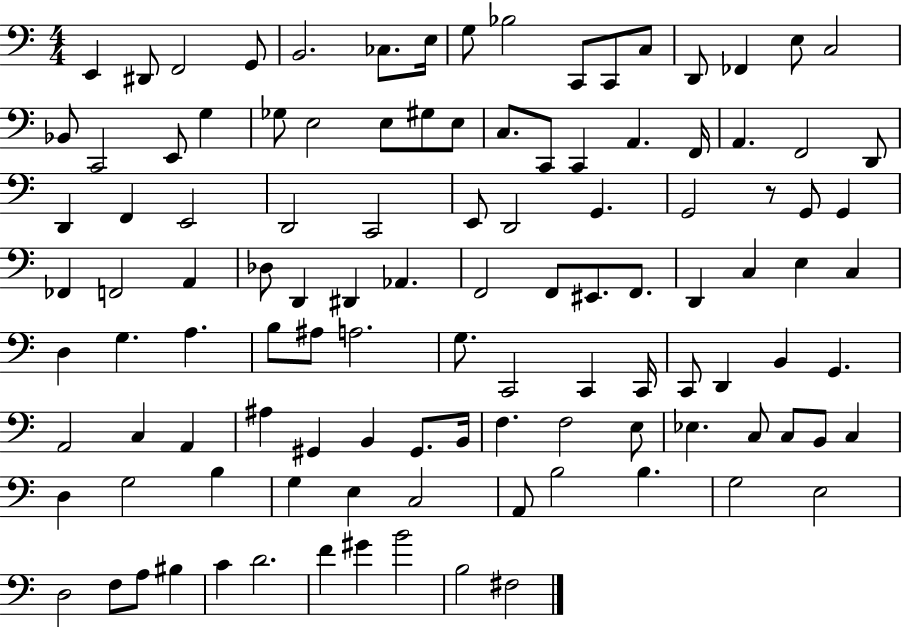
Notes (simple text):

E2/q D#2/e F2/h G2/e B2/h. Cb3/e. E3/s G3/e Bb3/h C2/e C2/e C3/e D2/e Fb2/q E3/e C3/h Bb2/e C2/h E2/e G3/q Gb3/e E3/h E3/e G#3/e E3/e C3/e. C2/e C2/q A2/q. F2/s A2/q. F2/h D2/e D2/q F2/q E2/h D2/h C2/h E2/e D2/h G2/q. G2/h R/e G2/e G2/q Fb2/q F2/h A2/q Db3/e D2/q D#2/q Ab2/q. F2/h F2/e E#2/e. F2/e. D2/q C3/q E3/q C3/q D3/q G3/q. A3/q. B3/e A#3/e A3/h. G3/e. C2/h C2/q C2/s C2/e D2/q B2/q G2/q. A2/h C3/q A2/q A#3/q G#2/q B2/q G#2/e. B2/s F3/q. F3/h E3/e Eb3/q. C3/e C3/e B2/e C3/q D3/q G3/h B3/q G3/q E3/q C3/h A2/e B3/h B3/q. G3/h E3/h D3/h F3/e A3/e B#3/q C4/q D4/h. F4/q G#4/q B4/h B3/h F#3/h